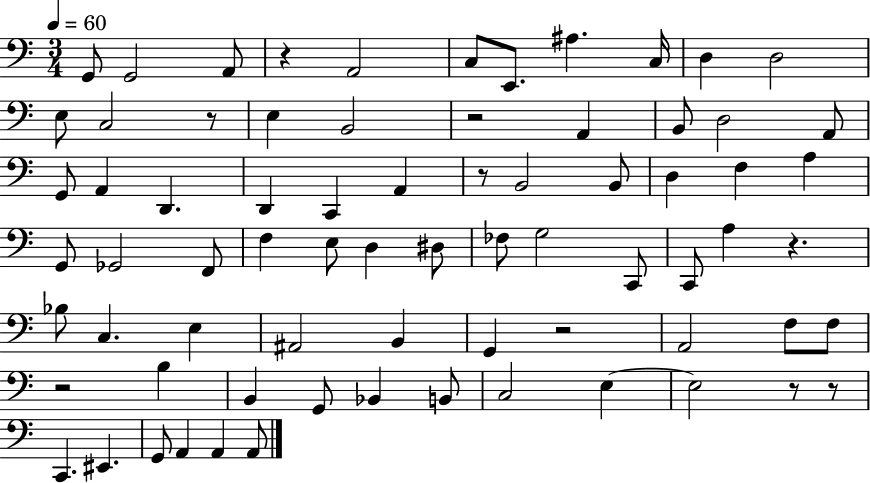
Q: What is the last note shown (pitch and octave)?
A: A2